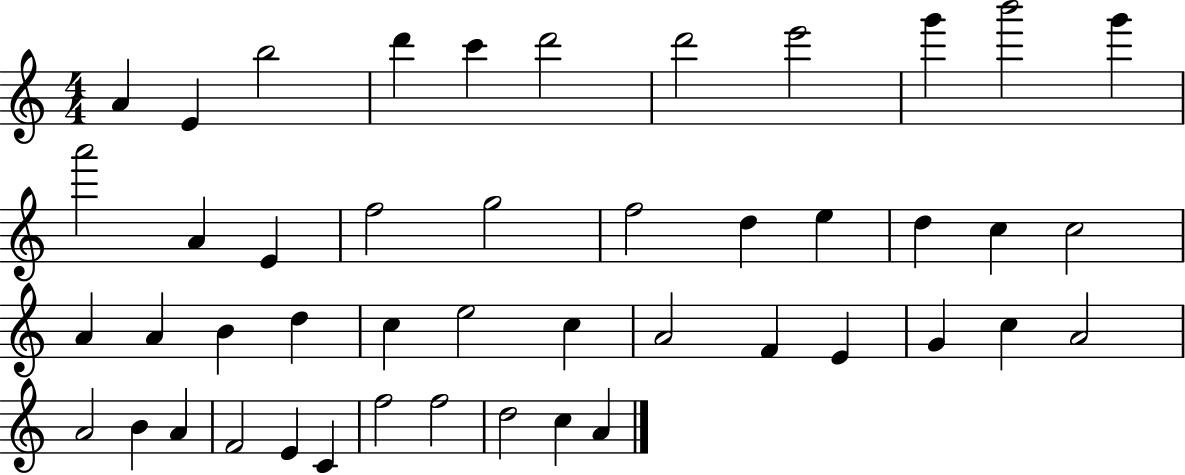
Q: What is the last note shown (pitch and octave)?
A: A4